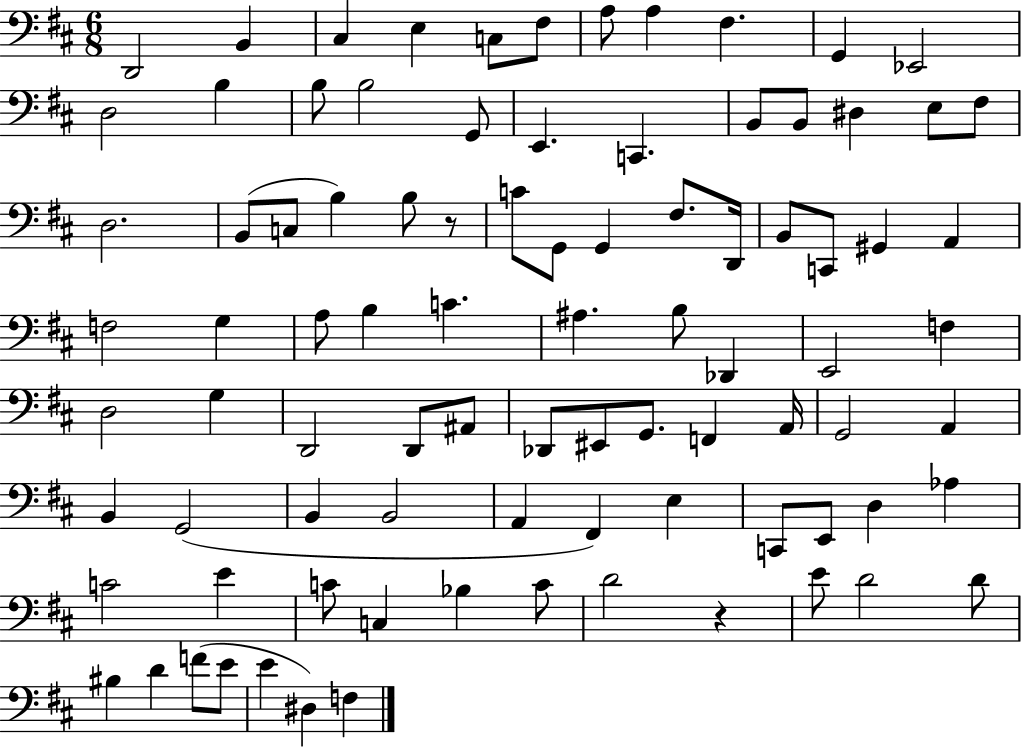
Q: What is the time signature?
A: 6/8